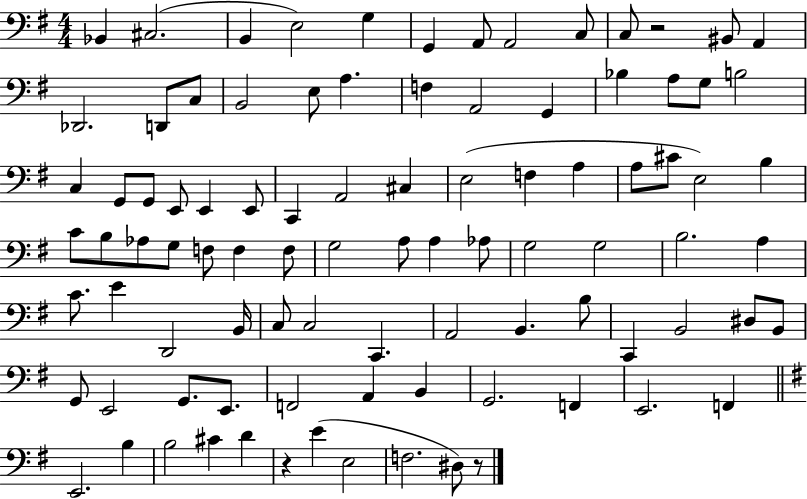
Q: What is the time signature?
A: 4/4